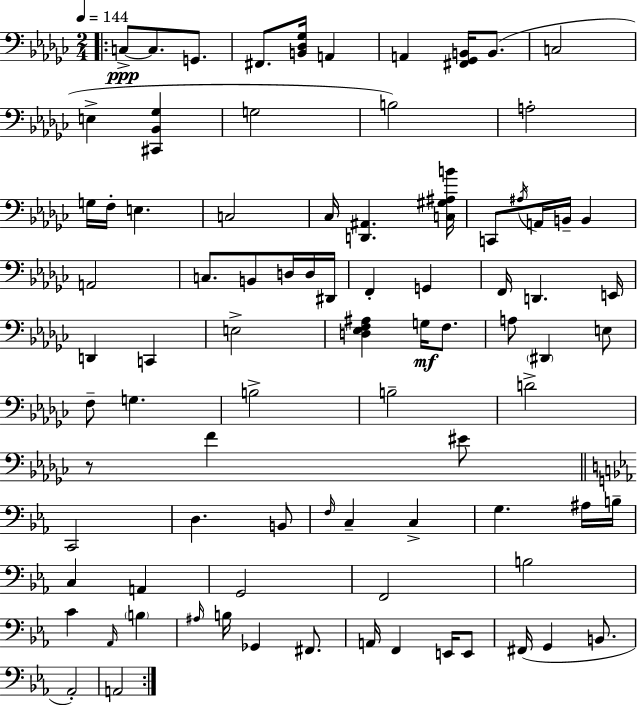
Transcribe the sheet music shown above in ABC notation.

X:1
T:
M:2/4
L:1/8
Q:1/4=144
K:Ebm clef=bass
|: !ppp!!accent!=C,- =C,3/2 =G,,3/2 | ^F,,3/2 [=B,,D,G,]/2 =A,,2 | =A,,2 [^F,,G,,=B,,]/2 (=B,,3/2 | =C,4 |
!accent!=E,2 [^C,,B,,G,]2 | =G,4 | =B,4) | .=A,4 |
=G,/2 .F,/2 =E,3 | =C,4 | C,/2 [=D,,^A,,]3 [=C,^G,^A,=B]/2 | =C,, {/^A,/2} =A,,/2 !tenuto!=B,,/2 =B,,2 |
=A,,4 | =C,3/2 =B,, =D,/2 =D,/2 ^D,,/2 | .F,,2 =G,,2 | F,,/2 =D,,3 =E,,/2 |
=D,,2 =C,,2 | !accent!=E,4 | [=D,E,F,^A,]2 !mf!=G,/2 F,3/2 | =A, ^D,,2 =E, |
!tenuto!F, =G,3 | !accent!=B,4 | !tenuto!=B,4 | !accent!=D4 |
z F2 ^E ||
K:Cm clef=bass
C,,4 | D,3 =B,, | {F,/2} !tenuto!C,2 !accent!C,2 | G,3 ^A,/2 !tenuto!=B,/2 |
C,2 =A,,2 | G,,4 | F,,4 | =B,4 |
C2 {A,,/2} =B,2 | {^A,/2} =B,/2 _G,,2 ^F,,3/2 | =A,,/2 F,,2 =E,,/2 =E,, | (^F,,/2 G,,2 =B,,3/2 |
.A,,4) | =A,,4 :|